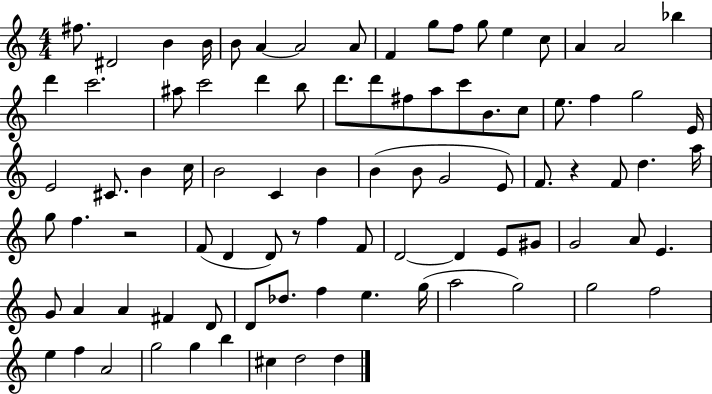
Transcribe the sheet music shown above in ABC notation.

X:1
T:
M:4/4
L:1/8
K:C
^f3/2 ^D4 B2 B/2 | B A2- A4 A | F2 g f g e2 c | A2 A4 _b2 |
d'2 c'6 | ^a c'4 d'2 b | d'3/2 d' ^f a c' B3/2 c | e3/2 f2 g4 E/2 |
E4 ^C3/2 B2 =c/2 | B4 C2 B2 | (B2 B G4 E) | F3/2 z2 F d3 a/2 |
g f3 z4 | (F D2 D) z f2 F | D4- D2 E ^G | G4 A E3 |
G A2 A2 ^F2 D | D _d3/2 f2 e3 (g/2 | a4 g4) | g4 f4 |
e2 f2 A4 | g4 g2 b2 | ^c2 d4 d2 |]